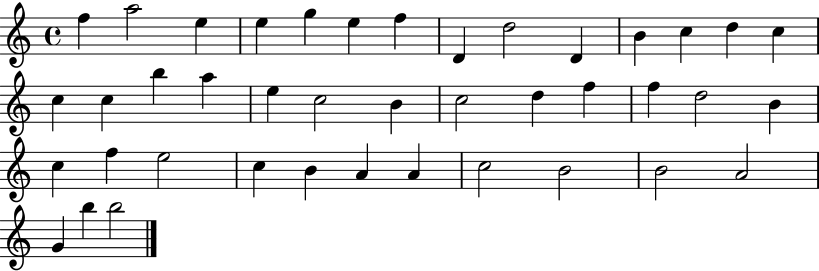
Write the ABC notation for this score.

X:1
T:
M:C
L:1/8
K:C
f2 a4 e2 | e2 g2 e2 f2 | D2 d4 D2 | B2 c2 d2 c2 |
c2 c2 b2 a2 | e2 c4 B2 | c4 d2 f2 | f2 d4 B2 |
c2 f2 e4 | c2 B2 A2 A2 | c4 B4 | B4 A4 |
G2 b2 b4 |]